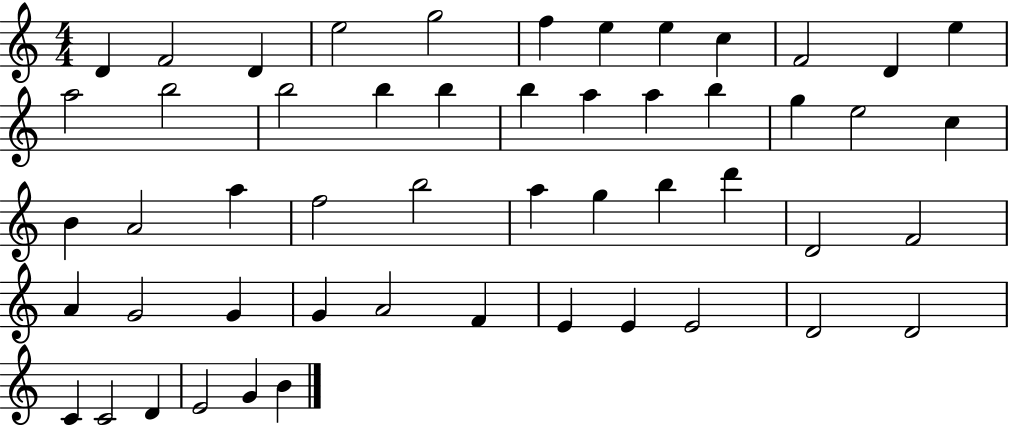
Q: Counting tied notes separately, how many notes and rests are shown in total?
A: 52